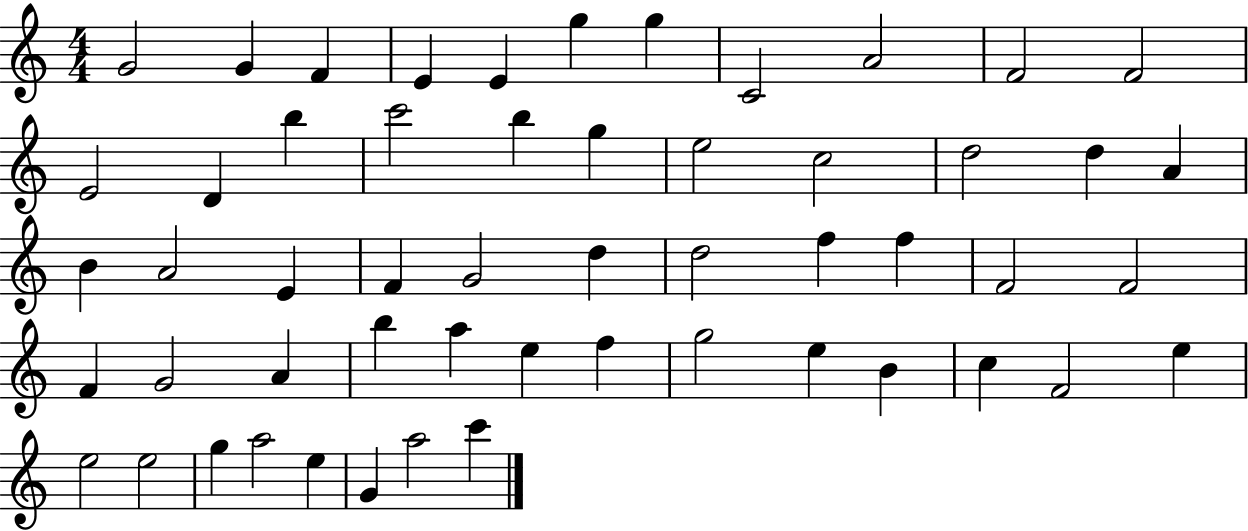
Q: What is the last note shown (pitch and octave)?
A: C6